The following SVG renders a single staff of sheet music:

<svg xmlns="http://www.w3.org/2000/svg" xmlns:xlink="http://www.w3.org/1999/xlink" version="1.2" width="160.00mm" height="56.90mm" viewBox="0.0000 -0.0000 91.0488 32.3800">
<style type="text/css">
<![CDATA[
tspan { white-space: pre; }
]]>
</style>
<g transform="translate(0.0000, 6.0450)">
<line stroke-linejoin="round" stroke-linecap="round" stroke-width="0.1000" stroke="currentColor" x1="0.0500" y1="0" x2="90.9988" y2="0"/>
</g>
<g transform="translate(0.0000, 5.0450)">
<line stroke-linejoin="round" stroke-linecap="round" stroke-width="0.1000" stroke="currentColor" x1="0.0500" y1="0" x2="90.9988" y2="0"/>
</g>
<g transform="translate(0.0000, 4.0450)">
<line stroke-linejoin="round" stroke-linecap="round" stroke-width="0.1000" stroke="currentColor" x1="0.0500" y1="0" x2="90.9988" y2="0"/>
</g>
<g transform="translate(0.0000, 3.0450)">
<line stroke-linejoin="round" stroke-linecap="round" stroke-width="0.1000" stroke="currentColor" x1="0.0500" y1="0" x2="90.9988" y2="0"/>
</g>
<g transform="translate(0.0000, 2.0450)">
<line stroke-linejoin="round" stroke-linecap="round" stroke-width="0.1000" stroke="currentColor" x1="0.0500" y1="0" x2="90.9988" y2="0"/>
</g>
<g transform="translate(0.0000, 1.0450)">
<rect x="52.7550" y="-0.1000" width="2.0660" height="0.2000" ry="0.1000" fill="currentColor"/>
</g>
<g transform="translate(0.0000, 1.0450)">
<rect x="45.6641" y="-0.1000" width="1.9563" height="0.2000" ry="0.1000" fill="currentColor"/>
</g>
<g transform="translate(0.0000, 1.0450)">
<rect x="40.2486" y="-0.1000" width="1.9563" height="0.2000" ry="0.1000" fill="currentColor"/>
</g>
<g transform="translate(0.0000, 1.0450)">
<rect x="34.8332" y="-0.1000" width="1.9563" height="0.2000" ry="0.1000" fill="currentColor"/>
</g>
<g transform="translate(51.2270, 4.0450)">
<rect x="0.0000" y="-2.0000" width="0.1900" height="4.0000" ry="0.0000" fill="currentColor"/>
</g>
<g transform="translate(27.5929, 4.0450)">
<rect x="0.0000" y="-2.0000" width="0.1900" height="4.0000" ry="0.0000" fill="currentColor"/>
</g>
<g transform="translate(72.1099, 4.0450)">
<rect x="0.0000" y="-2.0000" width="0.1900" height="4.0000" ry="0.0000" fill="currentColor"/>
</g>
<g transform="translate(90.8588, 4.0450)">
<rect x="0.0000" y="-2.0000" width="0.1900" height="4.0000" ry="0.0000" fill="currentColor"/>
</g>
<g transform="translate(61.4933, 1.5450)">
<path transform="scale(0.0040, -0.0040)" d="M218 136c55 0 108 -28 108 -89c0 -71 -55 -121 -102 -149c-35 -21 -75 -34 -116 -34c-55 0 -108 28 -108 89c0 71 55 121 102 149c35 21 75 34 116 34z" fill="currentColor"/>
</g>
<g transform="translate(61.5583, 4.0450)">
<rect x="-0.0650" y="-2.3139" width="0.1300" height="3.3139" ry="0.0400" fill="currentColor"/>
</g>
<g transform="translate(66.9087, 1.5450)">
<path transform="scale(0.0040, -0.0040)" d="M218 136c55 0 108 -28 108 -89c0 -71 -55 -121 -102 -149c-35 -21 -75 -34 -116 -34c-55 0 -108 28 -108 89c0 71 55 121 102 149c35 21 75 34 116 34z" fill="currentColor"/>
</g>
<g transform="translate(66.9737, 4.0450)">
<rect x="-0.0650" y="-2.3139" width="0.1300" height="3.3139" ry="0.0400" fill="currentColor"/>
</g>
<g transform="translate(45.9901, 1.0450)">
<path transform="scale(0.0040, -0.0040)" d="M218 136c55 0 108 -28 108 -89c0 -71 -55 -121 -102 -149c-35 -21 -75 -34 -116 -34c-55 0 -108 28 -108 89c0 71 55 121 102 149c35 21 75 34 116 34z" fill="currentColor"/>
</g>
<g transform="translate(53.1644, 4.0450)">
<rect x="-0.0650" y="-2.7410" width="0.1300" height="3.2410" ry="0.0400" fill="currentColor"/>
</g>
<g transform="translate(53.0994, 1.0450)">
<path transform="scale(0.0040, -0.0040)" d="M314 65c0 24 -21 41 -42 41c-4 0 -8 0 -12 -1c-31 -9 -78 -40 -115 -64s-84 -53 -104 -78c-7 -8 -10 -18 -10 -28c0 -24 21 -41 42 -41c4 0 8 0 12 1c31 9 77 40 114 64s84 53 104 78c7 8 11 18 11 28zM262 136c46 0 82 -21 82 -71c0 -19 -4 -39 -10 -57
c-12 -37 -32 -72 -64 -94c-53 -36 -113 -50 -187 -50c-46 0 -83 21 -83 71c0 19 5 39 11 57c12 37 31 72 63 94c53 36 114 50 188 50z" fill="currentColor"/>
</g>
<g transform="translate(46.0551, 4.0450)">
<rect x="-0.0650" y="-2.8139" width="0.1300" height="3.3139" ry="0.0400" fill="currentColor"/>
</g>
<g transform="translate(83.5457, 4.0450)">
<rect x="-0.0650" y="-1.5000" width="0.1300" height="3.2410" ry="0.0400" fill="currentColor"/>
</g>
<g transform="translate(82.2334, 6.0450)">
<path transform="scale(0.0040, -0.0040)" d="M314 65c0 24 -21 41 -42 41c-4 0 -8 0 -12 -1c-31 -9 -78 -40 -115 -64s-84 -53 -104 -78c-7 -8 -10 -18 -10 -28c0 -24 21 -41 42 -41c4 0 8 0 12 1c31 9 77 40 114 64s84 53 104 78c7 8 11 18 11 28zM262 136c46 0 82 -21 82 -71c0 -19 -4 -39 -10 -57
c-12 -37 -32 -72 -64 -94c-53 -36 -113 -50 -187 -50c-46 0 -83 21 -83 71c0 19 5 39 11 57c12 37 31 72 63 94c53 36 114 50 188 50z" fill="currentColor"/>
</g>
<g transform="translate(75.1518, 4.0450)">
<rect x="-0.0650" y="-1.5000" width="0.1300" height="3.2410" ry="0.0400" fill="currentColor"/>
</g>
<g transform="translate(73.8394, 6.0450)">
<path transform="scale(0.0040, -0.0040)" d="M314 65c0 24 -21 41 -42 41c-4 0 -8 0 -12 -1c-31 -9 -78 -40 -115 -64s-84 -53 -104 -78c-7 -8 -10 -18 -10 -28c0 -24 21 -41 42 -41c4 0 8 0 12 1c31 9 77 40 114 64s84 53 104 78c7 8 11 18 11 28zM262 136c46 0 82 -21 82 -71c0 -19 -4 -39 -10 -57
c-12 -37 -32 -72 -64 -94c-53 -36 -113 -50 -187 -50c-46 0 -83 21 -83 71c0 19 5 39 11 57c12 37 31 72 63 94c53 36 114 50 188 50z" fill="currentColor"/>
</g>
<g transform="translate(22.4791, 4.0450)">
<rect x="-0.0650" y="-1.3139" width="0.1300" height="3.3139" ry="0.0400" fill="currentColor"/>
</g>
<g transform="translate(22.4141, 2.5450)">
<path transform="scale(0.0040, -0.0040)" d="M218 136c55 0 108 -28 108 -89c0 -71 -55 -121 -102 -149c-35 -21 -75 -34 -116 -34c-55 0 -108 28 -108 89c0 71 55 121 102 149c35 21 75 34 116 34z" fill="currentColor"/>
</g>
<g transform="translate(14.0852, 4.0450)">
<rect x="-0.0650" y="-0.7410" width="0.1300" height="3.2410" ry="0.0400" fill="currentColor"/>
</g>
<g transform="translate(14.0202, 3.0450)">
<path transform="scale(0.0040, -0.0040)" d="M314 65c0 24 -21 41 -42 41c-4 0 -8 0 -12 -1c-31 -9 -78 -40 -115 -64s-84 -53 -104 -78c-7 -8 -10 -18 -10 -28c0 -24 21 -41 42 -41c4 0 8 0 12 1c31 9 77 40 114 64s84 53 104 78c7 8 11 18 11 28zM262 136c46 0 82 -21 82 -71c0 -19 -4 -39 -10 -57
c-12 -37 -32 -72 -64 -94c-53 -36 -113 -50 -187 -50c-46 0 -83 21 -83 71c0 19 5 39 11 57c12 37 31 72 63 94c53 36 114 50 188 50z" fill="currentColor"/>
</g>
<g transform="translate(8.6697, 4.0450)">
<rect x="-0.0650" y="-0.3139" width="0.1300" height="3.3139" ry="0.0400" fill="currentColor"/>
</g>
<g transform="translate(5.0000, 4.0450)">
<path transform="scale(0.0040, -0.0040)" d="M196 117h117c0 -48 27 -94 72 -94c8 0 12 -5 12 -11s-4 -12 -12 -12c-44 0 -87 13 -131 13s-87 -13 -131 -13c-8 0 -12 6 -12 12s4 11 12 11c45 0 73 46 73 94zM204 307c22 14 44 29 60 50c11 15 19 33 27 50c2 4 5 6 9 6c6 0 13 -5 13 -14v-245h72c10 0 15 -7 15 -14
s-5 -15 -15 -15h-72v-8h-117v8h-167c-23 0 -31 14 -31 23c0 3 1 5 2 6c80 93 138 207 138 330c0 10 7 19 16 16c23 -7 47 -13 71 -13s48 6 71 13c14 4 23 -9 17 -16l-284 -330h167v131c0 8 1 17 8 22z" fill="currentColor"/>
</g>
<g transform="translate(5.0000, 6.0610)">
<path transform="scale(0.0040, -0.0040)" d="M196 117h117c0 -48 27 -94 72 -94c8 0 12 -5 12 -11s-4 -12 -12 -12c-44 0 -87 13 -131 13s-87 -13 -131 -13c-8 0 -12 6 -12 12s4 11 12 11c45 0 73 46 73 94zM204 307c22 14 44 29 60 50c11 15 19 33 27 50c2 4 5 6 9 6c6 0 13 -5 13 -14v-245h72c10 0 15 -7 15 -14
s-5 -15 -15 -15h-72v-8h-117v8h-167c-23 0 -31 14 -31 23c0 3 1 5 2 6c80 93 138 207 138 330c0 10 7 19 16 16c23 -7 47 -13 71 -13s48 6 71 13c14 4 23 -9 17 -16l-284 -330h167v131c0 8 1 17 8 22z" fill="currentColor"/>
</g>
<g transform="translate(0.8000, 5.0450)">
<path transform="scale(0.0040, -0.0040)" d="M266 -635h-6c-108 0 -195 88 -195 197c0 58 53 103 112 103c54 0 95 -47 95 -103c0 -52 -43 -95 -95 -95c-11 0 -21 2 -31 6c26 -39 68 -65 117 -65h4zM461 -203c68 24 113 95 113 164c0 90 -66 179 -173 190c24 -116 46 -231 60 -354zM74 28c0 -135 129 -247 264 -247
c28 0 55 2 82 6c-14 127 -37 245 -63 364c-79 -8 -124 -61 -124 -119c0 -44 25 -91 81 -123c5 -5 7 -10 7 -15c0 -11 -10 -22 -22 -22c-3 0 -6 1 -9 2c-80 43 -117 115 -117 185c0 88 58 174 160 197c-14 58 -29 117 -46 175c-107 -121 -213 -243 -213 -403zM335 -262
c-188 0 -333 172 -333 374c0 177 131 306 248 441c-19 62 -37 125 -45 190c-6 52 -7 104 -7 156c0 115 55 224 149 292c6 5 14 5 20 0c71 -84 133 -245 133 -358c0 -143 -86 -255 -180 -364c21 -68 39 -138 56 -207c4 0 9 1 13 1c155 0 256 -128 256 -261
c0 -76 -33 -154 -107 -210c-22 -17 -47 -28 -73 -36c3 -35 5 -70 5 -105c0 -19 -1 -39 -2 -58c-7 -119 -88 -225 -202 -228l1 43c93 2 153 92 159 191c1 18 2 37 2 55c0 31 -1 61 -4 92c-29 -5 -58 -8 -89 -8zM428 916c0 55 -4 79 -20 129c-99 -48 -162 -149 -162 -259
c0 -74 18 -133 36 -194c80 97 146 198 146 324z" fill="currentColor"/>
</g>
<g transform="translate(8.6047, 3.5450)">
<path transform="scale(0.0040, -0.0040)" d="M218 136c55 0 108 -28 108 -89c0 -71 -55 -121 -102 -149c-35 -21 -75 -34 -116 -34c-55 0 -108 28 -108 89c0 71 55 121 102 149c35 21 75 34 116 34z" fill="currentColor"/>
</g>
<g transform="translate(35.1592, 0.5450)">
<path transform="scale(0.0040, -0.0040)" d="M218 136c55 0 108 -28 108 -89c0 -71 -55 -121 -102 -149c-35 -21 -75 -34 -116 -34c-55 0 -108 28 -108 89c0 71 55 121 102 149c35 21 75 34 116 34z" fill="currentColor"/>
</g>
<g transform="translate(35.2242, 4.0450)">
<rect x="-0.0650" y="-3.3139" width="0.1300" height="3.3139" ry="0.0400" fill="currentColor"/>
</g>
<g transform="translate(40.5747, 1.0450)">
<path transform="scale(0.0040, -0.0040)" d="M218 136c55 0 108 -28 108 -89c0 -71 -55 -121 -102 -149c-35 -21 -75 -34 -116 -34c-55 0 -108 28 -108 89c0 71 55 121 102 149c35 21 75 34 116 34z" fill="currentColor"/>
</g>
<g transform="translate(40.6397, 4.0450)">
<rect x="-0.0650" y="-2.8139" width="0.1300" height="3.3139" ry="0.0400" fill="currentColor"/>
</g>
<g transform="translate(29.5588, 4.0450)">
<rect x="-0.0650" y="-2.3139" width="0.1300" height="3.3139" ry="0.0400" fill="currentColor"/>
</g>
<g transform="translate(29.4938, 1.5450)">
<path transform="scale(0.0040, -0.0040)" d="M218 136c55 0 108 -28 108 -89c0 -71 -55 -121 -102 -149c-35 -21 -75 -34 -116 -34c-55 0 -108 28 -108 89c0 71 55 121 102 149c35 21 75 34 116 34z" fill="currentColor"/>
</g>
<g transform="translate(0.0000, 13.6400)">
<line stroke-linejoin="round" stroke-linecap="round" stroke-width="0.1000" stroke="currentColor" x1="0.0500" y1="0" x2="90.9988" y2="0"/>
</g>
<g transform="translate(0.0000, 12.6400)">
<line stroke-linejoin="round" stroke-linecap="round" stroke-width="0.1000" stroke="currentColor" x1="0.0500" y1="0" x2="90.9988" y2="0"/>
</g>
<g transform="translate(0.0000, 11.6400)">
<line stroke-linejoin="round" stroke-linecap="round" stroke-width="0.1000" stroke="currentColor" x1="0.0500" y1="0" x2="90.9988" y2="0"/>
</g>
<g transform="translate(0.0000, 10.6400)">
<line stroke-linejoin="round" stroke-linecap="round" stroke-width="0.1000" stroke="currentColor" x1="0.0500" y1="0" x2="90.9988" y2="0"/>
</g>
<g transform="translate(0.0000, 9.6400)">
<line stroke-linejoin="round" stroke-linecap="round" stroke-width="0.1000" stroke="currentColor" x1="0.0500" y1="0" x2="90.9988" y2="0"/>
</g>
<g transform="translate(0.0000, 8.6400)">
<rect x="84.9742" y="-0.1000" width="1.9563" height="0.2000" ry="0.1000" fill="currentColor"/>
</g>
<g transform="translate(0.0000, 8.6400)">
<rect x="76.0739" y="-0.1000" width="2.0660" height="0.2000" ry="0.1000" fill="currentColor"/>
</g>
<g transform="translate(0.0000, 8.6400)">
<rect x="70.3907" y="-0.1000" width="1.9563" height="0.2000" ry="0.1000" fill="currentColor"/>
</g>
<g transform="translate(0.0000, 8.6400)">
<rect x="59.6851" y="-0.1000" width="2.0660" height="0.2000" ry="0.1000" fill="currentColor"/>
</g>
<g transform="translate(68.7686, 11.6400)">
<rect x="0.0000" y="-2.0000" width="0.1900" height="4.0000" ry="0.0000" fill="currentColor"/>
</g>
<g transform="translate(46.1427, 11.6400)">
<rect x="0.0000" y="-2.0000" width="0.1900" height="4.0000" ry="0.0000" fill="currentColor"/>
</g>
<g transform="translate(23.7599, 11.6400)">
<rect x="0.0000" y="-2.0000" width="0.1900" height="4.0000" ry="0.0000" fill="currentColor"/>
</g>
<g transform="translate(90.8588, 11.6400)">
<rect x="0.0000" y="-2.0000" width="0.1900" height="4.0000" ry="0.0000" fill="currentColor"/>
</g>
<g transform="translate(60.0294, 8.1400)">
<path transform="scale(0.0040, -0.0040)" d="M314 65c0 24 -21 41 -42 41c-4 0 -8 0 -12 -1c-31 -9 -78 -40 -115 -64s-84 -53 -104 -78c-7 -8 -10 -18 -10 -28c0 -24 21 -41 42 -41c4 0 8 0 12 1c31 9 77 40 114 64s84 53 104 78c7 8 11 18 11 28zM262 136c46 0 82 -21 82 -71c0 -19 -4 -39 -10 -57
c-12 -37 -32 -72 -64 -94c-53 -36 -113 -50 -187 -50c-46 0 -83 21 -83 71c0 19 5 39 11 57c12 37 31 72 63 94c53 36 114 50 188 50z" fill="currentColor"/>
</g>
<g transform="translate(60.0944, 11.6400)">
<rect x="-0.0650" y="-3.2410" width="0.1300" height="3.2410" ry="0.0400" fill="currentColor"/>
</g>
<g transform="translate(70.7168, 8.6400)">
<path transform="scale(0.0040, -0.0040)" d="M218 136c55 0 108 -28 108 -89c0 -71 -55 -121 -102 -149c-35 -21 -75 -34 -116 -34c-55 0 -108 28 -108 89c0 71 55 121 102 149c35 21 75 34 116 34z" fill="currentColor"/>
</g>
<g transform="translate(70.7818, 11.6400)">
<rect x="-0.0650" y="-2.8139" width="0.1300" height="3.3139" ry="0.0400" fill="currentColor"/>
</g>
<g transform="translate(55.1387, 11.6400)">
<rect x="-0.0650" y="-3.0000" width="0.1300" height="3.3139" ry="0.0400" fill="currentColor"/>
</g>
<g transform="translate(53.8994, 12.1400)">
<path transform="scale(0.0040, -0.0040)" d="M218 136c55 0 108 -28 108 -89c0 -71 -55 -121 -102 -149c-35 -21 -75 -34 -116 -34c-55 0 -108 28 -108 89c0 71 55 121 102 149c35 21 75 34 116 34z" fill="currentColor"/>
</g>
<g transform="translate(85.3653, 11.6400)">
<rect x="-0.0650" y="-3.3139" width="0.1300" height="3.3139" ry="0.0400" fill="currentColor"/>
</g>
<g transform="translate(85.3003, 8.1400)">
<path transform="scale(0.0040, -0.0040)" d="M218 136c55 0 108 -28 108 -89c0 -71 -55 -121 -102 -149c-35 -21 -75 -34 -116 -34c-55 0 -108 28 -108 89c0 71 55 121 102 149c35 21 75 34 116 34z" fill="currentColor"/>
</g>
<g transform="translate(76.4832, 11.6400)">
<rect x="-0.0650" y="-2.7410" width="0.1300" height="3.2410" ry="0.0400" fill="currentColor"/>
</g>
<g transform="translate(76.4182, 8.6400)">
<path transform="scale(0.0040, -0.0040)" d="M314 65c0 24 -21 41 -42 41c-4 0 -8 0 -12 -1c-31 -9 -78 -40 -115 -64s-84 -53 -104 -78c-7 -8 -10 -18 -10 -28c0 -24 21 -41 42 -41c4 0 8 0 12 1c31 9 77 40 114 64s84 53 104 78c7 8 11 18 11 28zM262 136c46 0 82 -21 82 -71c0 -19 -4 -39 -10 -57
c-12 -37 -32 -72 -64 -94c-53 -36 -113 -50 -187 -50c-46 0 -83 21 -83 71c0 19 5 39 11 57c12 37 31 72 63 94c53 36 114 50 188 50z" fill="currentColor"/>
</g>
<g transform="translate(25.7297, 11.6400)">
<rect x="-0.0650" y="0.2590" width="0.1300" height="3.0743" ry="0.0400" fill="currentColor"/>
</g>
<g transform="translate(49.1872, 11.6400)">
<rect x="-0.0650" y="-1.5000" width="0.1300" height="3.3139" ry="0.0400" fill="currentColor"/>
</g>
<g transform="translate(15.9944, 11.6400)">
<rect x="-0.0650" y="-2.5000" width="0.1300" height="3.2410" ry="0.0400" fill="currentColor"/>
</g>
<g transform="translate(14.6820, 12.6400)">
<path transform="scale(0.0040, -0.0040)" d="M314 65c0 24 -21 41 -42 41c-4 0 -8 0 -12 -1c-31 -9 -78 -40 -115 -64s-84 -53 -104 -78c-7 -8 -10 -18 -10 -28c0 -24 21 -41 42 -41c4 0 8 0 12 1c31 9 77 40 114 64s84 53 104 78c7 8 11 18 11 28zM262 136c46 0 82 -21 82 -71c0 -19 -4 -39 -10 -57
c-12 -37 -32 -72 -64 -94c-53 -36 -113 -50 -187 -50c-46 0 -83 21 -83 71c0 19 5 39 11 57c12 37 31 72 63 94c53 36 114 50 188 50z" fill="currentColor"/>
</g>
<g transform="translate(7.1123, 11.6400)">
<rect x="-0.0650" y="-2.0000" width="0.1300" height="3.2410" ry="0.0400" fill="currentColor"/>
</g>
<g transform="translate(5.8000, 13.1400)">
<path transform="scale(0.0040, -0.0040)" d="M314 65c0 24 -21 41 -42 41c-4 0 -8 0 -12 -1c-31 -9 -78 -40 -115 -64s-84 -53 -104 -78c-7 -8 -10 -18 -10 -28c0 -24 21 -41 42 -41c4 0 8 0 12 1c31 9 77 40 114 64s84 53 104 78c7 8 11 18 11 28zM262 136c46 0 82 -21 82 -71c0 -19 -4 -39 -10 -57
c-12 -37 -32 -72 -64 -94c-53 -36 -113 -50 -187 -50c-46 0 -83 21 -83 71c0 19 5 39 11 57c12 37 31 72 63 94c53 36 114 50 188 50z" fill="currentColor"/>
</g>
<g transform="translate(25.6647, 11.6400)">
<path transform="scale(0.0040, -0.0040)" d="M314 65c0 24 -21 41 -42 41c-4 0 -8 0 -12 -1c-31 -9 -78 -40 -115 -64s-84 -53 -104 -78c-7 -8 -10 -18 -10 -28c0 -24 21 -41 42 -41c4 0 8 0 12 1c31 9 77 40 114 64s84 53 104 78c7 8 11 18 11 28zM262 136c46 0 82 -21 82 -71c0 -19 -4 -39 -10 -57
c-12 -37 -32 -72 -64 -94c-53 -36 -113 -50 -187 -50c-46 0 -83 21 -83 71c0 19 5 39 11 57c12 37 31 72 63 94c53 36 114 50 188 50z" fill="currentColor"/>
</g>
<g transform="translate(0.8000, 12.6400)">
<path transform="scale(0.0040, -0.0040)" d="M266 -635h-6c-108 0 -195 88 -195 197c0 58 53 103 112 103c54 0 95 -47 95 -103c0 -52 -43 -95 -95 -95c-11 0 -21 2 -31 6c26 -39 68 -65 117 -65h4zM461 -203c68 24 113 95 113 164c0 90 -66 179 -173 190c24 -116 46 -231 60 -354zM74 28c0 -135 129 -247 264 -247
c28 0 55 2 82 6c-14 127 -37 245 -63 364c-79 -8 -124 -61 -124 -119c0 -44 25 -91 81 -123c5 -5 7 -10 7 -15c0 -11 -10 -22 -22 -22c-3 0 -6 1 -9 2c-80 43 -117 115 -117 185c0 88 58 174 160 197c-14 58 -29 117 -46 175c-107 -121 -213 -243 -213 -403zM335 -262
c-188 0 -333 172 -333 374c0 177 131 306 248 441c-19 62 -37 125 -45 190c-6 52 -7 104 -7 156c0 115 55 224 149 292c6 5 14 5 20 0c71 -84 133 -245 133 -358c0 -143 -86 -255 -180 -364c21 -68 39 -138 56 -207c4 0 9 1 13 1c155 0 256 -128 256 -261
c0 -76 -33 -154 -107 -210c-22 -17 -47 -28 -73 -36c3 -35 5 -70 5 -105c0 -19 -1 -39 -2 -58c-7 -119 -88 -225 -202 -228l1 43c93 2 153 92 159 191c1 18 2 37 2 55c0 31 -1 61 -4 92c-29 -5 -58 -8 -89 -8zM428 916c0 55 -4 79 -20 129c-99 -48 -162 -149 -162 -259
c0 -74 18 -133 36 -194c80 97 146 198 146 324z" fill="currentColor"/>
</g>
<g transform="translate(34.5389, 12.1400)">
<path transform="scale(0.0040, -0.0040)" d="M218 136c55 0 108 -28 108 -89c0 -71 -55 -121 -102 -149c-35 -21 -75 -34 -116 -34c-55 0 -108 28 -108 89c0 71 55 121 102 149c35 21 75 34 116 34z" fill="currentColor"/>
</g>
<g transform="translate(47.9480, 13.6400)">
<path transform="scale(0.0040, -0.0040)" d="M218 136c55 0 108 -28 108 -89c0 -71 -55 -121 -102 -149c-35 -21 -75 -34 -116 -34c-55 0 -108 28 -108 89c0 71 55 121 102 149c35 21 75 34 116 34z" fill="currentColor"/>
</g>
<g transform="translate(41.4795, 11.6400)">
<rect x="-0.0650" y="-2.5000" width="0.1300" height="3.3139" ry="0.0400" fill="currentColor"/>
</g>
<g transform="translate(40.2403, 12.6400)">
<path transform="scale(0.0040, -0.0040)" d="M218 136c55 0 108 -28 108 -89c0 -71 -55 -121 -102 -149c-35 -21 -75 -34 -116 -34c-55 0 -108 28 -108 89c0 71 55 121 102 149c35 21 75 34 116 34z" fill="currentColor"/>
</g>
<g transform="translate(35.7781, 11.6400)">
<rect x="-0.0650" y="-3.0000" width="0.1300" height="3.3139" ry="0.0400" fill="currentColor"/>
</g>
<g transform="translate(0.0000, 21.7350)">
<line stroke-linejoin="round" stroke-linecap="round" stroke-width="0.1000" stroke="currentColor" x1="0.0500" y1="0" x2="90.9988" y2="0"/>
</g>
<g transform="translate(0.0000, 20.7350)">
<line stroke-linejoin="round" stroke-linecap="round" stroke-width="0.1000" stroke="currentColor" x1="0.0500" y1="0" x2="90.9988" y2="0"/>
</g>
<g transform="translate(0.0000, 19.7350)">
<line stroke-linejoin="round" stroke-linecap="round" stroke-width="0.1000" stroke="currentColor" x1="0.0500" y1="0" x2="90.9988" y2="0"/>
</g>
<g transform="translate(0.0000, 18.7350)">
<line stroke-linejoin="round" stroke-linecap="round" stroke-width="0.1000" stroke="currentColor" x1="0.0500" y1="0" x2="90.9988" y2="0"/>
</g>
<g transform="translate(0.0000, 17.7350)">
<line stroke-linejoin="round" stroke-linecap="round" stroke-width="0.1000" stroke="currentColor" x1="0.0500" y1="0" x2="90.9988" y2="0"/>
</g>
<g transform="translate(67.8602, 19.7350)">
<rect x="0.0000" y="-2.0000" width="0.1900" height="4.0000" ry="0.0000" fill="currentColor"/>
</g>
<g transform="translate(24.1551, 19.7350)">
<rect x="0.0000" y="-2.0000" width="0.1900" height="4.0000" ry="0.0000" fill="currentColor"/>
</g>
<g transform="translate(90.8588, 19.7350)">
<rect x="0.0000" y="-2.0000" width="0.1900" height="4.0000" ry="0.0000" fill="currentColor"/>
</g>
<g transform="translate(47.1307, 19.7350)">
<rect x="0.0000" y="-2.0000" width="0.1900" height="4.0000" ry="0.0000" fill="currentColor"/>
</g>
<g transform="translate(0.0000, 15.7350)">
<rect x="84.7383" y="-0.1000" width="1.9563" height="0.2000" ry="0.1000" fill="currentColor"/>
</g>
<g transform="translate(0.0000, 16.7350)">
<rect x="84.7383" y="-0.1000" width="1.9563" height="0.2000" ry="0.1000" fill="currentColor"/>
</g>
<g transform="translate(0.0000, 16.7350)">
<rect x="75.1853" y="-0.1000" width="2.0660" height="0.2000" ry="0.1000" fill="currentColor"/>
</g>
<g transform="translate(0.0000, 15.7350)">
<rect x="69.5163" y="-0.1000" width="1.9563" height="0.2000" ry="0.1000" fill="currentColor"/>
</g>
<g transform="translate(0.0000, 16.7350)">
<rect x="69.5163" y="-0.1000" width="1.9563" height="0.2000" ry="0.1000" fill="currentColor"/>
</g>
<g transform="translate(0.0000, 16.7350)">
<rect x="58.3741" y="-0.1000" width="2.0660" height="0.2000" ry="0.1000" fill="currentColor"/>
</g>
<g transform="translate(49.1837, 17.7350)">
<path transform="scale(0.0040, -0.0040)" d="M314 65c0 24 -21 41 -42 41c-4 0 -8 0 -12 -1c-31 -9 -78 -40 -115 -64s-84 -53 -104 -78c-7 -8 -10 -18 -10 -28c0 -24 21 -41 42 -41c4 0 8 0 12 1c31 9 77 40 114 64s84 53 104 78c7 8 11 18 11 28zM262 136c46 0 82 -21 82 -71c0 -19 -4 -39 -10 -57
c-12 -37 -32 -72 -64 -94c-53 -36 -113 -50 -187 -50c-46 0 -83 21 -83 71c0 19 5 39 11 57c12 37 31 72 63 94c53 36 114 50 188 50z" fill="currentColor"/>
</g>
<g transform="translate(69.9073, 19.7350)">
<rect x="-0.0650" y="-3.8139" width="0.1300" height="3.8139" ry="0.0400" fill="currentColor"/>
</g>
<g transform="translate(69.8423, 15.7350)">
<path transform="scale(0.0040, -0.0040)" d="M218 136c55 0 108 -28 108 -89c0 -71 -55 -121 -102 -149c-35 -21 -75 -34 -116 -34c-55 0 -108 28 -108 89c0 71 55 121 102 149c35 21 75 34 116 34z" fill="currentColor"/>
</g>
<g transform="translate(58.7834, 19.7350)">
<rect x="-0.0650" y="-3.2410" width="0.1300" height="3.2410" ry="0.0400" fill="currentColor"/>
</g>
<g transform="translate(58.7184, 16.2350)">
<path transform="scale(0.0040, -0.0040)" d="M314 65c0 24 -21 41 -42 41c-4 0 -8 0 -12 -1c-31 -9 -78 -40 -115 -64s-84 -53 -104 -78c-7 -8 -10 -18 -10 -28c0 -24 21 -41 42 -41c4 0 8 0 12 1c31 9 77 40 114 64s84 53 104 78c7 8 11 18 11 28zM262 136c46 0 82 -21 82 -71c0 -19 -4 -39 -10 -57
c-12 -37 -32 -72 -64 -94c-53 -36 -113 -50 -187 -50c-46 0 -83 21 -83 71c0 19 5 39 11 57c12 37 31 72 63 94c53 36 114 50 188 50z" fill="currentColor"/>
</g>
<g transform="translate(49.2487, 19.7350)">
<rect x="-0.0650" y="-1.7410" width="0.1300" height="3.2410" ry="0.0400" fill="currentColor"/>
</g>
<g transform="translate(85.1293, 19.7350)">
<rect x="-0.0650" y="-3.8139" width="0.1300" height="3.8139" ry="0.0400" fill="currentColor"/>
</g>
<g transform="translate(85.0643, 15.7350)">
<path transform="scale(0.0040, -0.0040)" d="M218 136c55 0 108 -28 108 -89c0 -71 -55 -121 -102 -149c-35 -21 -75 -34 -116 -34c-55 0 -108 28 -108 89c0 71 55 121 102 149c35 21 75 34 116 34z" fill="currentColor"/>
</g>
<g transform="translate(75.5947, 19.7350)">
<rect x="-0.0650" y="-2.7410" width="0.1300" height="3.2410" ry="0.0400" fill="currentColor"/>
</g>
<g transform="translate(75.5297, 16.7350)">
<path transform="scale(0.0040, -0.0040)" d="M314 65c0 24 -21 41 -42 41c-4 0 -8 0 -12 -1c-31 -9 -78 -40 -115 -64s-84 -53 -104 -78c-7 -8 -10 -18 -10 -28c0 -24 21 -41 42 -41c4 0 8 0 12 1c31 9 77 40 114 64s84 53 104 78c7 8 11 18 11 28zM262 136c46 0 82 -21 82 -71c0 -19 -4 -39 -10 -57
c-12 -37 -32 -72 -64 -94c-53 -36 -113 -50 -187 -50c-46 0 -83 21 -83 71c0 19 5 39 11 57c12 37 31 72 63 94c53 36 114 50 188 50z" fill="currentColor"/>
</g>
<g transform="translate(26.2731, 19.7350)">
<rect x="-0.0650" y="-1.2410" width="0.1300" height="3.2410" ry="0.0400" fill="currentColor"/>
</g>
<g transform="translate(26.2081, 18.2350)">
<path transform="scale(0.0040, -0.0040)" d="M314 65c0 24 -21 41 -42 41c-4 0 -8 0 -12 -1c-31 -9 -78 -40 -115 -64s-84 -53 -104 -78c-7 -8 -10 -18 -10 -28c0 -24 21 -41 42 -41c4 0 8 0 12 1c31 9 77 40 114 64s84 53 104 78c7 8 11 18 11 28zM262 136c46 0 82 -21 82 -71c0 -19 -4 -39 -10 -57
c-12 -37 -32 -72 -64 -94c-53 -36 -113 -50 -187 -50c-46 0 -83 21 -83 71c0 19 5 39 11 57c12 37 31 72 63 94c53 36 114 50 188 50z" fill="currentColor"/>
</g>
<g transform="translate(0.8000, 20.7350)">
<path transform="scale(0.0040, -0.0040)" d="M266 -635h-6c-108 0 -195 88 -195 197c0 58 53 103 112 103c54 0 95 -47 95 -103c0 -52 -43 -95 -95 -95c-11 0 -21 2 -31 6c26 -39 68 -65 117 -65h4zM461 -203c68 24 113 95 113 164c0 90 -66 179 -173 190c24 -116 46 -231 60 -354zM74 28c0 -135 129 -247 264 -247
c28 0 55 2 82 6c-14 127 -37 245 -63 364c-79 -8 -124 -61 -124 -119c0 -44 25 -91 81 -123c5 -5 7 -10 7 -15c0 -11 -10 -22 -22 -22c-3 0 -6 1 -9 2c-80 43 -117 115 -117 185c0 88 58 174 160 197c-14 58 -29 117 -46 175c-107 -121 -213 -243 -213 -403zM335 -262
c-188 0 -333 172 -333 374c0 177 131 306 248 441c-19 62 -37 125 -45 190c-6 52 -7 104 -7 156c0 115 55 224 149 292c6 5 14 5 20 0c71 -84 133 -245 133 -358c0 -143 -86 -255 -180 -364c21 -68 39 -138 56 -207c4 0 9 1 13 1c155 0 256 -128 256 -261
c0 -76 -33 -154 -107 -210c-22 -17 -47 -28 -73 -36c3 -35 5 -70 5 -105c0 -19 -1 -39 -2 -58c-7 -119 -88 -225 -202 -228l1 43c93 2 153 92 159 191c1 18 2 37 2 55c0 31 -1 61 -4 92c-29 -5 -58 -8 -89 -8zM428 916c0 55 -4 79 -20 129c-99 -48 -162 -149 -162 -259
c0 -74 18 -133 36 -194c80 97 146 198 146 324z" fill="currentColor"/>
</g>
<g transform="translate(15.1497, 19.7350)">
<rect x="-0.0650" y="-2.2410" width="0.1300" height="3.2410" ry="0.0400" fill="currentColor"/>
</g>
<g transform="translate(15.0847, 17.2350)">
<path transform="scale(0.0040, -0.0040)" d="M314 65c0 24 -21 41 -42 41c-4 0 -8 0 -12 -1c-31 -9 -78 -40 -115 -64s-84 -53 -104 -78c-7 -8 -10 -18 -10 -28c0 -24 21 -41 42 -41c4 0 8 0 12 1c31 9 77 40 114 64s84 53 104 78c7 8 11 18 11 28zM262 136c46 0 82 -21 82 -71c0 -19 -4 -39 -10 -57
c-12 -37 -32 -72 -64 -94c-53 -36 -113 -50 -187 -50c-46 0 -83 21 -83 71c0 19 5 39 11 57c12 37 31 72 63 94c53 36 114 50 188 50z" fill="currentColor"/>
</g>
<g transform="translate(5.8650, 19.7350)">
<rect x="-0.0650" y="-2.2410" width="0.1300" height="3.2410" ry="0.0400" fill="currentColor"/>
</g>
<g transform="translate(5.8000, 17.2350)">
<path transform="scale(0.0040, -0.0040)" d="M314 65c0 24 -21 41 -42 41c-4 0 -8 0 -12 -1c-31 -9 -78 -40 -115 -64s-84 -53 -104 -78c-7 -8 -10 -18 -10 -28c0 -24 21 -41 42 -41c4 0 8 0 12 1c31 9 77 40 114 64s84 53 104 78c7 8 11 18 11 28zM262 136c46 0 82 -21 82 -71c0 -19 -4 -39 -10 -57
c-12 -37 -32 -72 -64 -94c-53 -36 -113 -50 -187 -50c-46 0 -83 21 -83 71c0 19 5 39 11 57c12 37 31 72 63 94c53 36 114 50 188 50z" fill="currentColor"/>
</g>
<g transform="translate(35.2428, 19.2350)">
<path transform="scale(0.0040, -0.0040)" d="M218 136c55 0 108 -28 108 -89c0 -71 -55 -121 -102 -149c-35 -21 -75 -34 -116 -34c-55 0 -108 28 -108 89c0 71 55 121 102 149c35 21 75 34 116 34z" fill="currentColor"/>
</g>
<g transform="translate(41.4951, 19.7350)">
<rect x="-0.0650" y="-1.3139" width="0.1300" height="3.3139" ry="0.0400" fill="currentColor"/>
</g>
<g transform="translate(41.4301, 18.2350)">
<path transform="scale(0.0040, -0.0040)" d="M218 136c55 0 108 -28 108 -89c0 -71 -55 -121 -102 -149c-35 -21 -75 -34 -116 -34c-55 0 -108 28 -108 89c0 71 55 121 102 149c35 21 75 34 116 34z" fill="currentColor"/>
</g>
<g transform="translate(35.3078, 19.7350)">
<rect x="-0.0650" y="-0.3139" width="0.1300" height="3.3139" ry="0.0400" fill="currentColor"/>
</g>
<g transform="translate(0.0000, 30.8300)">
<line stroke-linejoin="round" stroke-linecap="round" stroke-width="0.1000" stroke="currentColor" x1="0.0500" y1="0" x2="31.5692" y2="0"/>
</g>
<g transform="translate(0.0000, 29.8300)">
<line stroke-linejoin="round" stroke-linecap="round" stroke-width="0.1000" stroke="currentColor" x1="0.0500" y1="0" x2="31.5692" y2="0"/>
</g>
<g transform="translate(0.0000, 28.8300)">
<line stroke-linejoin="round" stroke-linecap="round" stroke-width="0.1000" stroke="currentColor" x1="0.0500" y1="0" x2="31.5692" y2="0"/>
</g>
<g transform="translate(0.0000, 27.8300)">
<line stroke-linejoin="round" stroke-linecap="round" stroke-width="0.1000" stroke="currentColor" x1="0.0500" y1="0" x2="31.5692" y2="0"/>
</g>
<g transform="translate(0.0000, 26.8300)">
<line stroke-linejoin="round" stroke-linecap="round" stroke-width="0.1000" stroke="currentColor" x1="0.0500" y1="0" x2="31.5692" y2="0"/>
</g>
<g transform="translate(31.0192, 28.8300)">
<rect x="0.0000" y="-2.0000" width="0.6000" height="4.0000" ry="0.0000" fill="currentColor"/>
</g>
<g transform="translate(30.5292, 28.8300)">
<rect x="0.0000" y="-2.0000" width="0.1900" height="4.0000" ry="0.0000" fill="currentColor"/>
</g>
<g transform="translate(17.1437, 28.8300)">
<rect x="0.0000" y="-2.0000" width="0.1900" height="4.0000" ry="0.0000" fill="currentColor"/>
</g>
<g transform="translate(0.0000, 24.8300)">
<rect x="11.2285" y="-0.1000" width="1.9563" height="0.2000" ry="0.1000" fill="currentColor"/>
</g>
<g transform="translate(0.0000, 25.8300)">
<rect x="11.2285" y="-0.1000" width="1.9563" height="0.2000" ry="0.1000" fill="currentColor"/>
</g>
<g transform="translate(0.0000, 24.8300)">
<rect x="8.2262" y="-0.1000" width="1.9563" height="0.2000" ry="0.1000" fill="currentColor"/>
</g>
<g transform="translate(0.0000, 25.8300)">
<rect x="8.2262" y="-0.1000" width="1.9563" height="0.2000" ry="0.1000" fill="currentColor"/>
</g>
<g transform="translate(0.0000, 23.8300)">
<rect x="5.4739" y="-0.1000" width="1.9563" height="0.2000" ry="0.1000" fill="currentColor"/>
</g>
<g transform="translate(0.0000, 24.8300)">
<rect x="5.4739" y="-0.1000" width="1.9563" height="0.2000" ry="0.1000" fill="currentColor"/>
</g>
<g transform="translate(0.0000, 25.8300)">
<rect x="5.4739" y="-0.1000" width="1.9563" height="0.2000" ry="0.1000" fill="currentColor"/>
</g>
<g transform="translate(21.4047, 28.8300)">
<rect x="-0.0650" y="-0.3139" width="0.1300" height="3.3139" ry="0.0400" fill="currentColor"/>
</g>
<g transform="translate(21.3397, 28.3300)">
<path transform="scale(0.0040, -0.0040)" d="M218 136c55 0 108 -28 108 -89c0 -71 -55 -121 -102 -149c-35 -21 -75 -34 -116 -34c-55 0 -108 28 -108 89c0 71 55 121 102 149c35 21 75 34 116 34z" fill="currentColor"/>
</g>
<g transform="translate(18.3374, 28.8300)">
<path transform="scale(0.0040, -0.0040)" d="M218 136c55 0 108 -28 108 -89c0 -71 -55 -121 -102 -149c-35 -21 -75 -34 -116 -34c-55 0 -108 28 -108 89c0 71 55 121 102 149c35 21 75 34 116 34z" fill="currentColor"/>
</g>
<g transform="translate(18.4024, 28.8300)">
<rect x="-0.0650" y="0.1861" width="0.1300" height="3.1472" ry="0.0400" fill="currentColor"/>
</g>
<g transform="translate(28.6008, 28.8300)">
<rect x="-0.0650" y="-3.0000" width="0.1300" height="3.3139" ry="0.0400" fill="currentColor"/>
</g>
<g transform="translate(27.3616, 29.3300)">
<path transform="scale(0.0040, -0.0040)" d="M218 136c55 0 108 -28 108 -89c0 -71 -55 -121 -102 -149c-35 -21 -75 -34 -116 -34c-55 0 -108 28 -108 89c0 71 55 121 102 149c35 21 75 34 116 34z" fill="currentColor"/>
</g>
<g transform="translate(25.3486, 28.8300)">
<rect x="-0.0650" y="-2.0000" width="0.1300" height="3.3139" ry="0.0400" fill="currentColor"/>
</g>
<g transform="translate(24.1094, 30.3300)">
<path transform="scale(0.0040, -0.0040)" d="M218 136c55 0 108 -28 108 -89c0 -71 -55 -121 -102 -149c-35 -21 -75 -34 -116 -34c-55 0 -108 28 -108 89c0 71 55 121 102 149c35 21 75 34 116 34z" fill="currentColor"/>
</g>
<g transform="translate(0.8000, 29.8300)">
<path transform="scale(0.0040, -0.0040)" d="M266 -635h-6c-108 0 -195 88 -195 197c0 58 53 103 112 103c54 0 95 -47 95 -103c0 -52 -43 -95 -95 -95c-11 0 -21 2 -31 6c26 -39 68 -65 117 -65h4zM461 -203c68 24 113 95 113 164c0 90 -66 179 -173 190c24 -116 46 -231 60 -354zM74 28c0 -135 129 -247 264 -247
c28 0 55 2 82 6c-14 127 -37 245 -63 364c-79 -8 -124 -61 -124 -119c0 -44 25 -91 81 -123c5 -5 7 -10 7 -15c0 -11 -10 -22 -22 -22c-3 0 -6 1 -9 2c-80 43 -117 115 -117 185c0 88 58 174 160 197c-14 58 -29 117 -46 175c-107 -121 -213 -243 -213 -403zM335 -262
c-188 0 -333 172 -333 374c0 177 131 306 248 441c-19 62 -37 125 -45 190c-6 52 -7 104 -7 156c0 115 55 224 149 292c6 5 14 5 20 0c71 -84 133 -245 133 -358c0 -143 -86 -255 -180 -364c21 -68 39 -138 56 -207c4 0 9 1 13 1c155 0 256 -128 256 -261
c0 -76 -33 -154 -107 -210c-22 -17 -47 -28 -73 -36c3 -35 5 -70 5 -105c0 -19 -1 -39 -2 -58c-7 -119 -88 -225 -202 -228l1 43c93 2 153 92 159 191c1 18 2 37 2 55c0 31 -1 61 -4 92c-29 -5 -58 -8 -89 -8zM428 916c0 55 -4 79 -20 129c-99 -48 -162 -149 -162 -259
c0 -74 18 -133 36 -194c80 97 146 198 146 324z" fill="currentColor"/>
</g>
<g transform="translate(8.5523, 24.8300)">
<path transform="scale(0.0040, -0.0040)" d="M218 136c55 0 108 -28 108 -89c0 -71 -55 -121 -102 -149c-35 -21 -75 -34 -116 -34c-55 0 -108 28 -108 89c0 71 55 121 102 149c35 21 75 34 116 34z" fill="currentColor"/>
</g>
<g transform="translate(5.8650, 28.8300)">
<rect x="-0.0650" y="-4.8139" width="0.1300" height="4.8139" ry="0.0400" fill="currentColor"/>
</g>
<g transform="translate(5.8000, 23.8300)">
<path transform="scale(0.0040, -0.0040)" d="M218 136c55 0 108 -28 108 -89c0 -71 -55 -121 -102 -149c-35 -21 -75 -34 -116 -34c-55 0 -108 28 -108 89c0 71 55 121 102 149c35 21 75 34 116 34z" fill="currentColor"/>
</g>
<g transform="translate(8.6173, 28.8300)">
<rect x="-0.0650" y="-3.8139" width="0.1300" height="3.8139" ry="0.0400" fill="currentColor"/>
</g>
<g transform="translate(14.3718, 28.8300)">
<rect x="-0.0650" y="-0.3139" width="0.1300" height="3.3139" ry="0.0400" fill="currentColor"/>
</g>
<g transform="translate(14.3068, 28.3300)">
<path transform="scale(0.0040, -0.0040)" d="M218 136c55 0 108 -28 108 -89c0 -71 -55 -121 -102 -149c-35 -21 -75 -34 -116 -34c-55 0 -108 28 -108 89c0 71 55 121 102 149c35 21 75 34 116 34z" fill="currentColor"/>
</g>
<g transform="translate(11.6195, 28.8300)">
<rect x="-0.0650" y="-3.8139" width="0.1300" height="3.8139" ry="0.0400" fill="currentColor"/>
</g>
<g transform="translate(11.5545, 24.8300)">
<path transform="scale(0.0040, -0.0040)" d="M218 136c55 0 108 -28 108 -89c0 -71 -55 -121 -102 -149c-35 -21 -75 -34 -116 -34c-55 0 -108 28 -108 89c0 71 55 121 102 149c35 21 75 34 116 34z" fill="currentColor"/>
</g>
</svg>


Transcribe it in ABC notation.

X:1
T:
M:4/4
L:1/8
K:C
c2 d4 e2 | g2 b2 a2 a2 | a4 g2 g2 | E4 E4 |
F4 G4 | B4 A2 G2 | E2 A2 b4 | a2 a4 b2 |
g4 g4 | e4 c2 e2 | f4 b4 | c'2 a4 c'2 |
e'2 c'2 c'2 c2 | B2 c2 F2 A2 |]